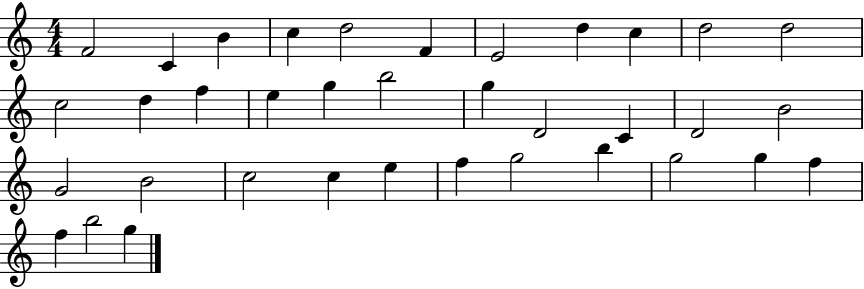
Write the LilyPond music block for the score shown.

{
  \clef treble
  \numericTimeSignature
  \time 4/4
  \key c \major
  f'2 c'4 b'4 | c''4 d''2 f'4 | e'2 d''4 c''4 | d''2 d''2 | \break c''2 d''4 f''4 | e''4 g''4 b''2 | g''4 d'2 c'4 | d'2 b'2 | \break g'2 b'2 | c''2 c''4 e''4 | f''4 g''2 b''4 | g''2 g''4 f''4 | \break f''4 b''2 g''4 | \bar "|."
}